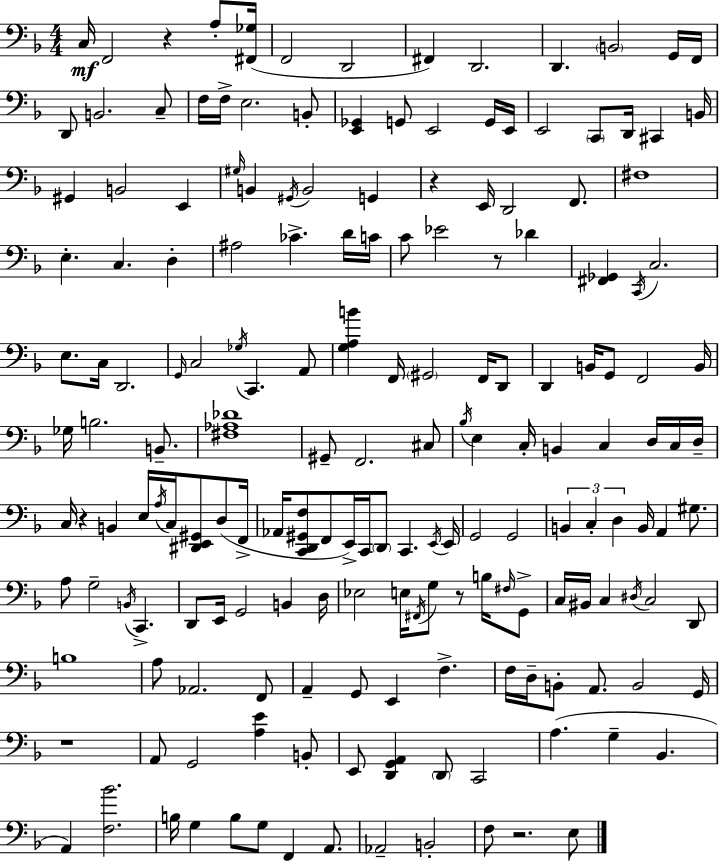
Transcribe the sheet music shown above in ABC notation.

X:1
T:
M:4/4
L:1/8
K:F clef=bass
!mf!C,/2 F,,4 z2 .A, ([^F,,_G,]/2 | F,,4 D,,4 | ^F,,2) D,,6 | D,,3 =B,,4 G,,/2 F,,/2 |
D,, =B,,6 !tenuto!C, | F,/2 !accent!F,/2 E,6 .=B,, | [E,,_G,,]2 =G,, E,,4 =G,,/2 E,,/2 | E,,4 C,, D,,/2 ^C,,2 =B,,/2 |
^G,,2 =B,,4 E,,2 | {^G,/2} =B,,2 {/^G,,/2} =B,,4 =G,,2 | z2 E,,/2 D,,4 F,,3/2 | ^F,8 |
.E,3 C,3 .D,2 | ^A,4 !accent!_C3 D/2 =C/2 | C _E4 z _D2 | [^F,,_G,,]2 {/C,,/2} C,6 |
E,3/2 C,/2 D,,6 | {G,,/2} C,4 {/_G,/2} C,,3 A,, | [G,A,=B]2 F,,/2 ^G,,4 F,,/2 D,, | D,,2 =B,,/2 G,, F,,4 =B,,/2 |
_G,/2 =B,6 !tenuto!=B,,3/2 | [^F,_A,_D]8 | !tenuto!^G,, F,,6 ^C, | {/B,/2} E,2 .C,/2 =B,,2 C,2 D,/2 C,/2 !tenuto!D,/2 |
C,/2 z2 =B,,2 E,/2 {/A,/2} C,/2 [^D,,E,,^G,,] (=D, !accent!F,,/2 | _A,,/2 [C,,D,,^G,,F,] F,, !accent!E,,/2) C,,/2 D,, C,,3 {/E,,/2} E,,/2 | G,,4 G,,4 | (3=B,,2 .C,2 D,2 =B,,/2 A,,2 ^G,3/2 |
A, !tenuto!G,4 {/=B,,/2} !accent!C,,3 | D,, E,,/2 G,,4 =B,,2 D,/2 | _E,4 =E,/2 {/^F,,/2} G, z =B,/2 {^F,/2} !accent!G,, | C,/2 ^B,,/2 C,2 {/^D,/2} C,4 =D,, |
=B,8 | A, _A,,6 F,, | !tenuto!A,,2 G,, E,,2 !accent!F,3 | F,/2 !tenuto!D,/2 .=B,, A,,3/2 =B,,4 G,,/2 |
z8 | A,, G,,4 [A,E]2 .=B,, | E,, [D,,G,,A,,]2 D,, C,,4 | (A,3 !tenuto!G,2 B,,3 |
A,,2) [F,B]6 | =B,/2 G,2 =B, G, F,,2 A,,3/2 | !tenuto!_A,,4 .=B,,4 | F, z6 E, |]